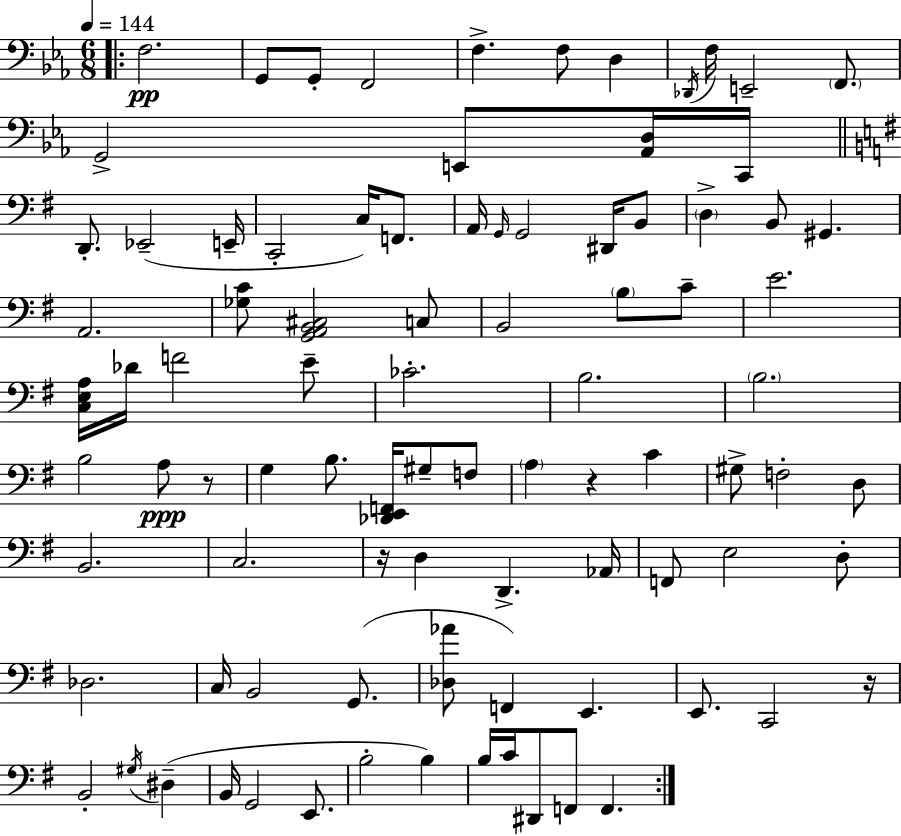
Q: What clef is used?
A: bass